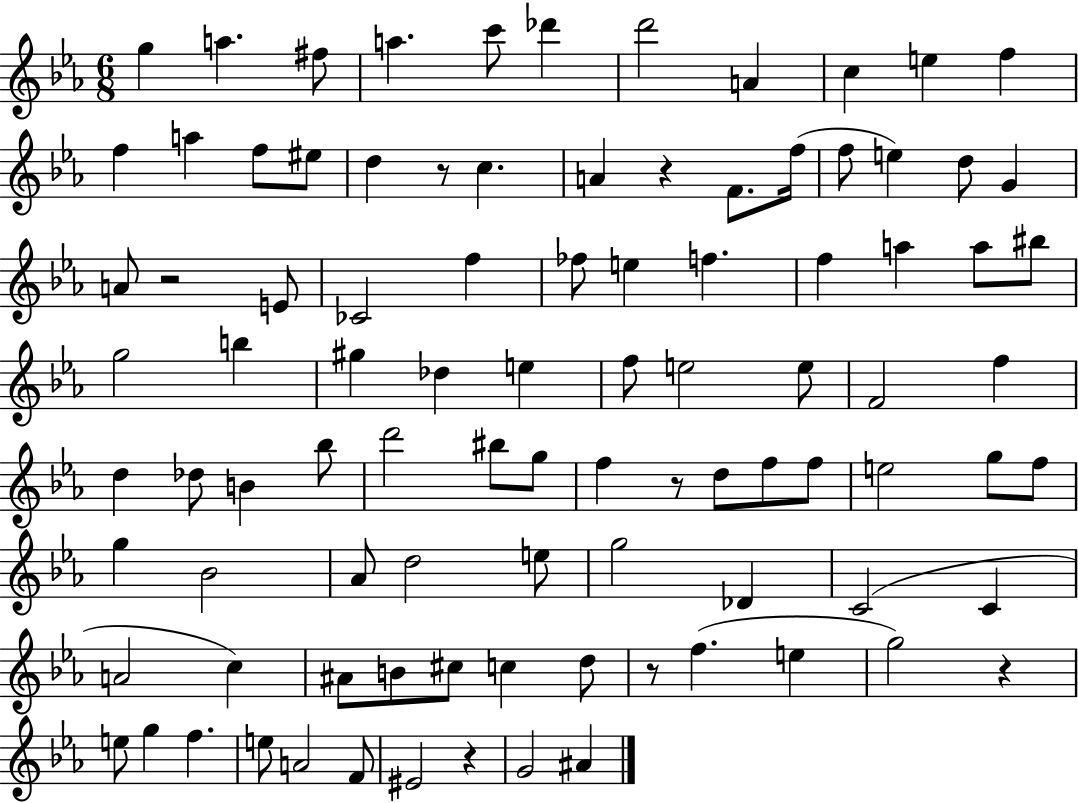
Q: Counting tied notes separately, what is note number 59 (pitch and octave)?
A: F5